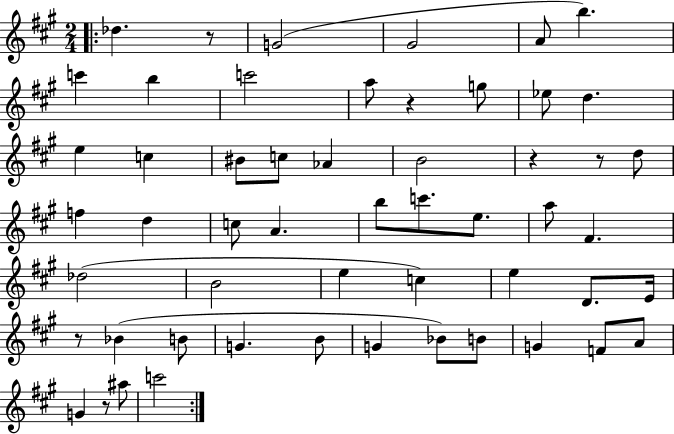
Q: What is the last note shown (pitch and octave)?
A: C6